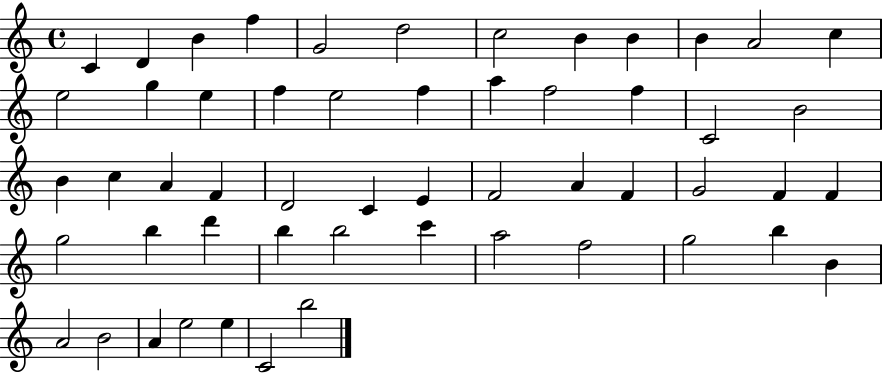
C4/q D4/q B4/q F5/q G4/h D5/h C5/h B4/q B4/q B4/q A4/h C5/q E5/h G5/q E5/q F5/q E5/h F5/q A5/q F5/h F5/q C4/h B4/h B4/q C5/q A4/q F4/q D4/h C4/q E4/q F4/h A4/q F4/q G4/h F4/q F4/q G5/h B5/q D6/q B5/q B5/h C6/q A5/h F5/h G5/h B5/q B4/q A4/h B4/h A4/q E5/h E5/q C4/h B5/h